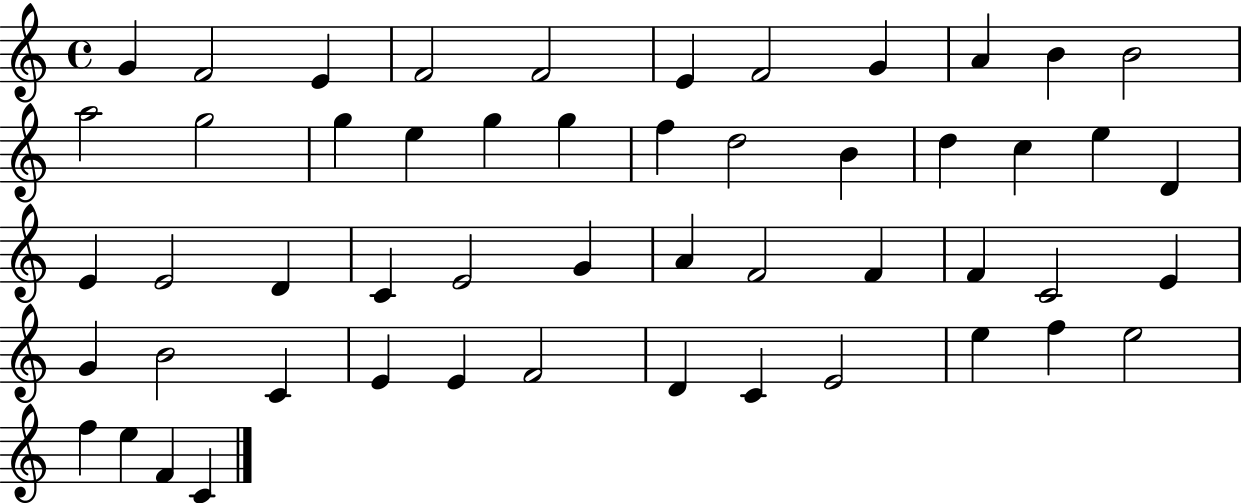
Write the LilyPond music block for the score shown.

{
  \clef treble
  \time 4/4
  \defaultTimeSignature
  \key c \major
  g'4 f'2 e'4 | f'2 f'2 | e'4 f'2 g'4 | a'4 b'4 b'2 | \break a''2 g''2 | g''4 e''4 g''4 g''4 | f''4 d''2 b'4 | d''4 c''4 e''4 d'4 | \break e'4 e'2 d'4 | c'4 e'2 g'4 | a'4 f'2 f'4 | f'4 c'2 e'4 | \break g'4 b'2 c'4 | e'4 e'4 f'2 | d'4 c'4 e'2 | e''4 f''4 e''2 | \break f''4 e''4 f'4 c'4 | \bar "|."
}